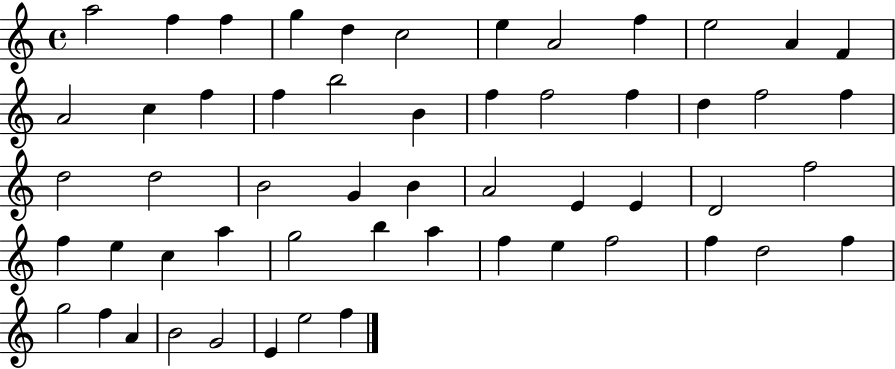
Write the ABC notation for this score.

X:1
T:
M:C
L:1/8
K:C
a4 f2 f2 | g2 d2 c4 | e2 A4 f2 | e4 A2 F2 |
A4 c2 f2 | f2 b4 B2 | f2 f4 f2 | d2 f4 f2 |
d4 d4 | B4 G2 B2 | A4 E2 E2 | D4 f4 |
f2 e2 c2 a2 | g4 b2 a2 | f2 e2 f4 | f2 d4 f2 |
g4 f2 A2 | B4 G4 | E2 e4 f2 |]